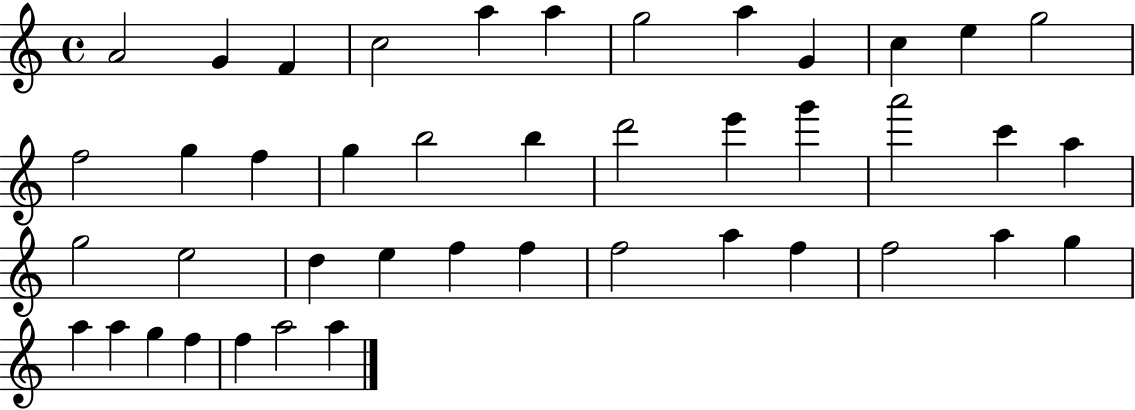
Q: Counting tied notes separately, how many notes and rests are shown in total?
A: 43